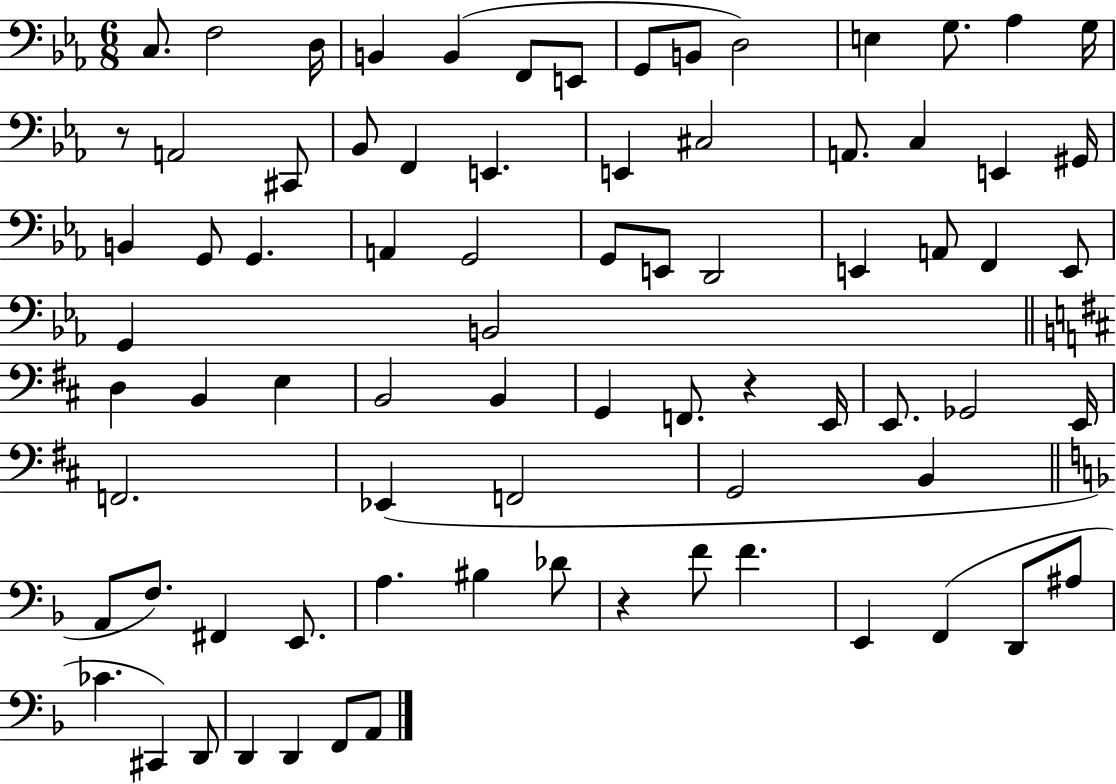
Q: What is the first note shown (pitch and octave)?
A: C3